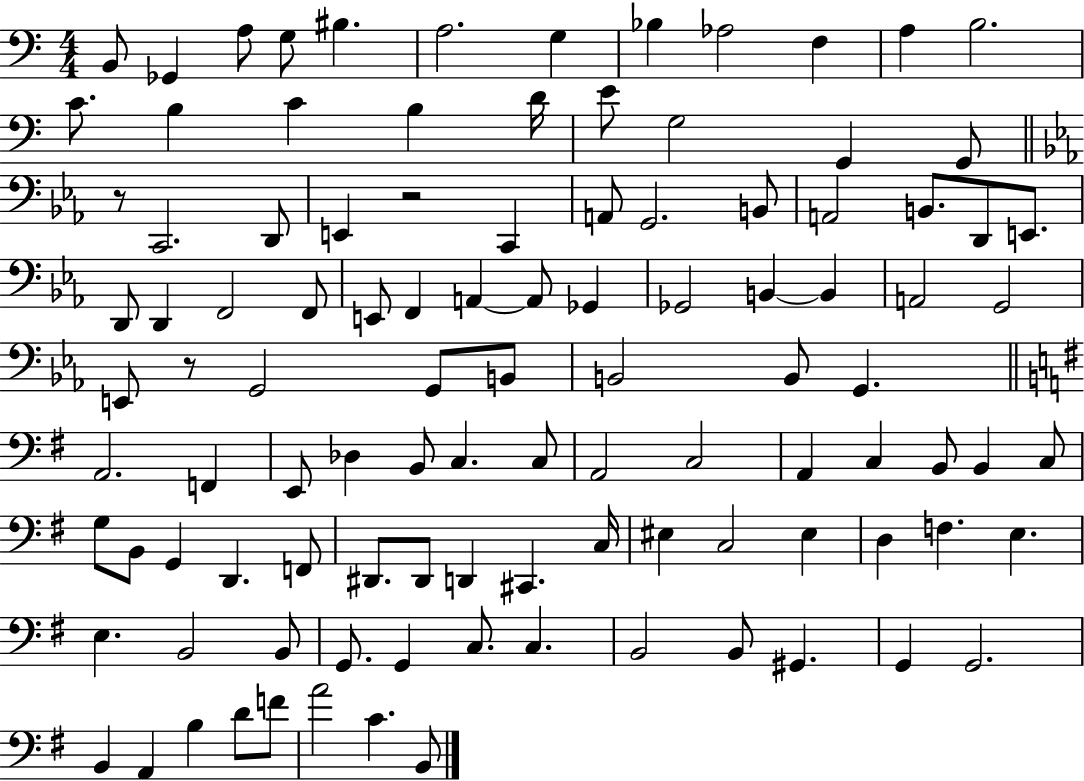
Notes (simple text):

B2/e Gb2/q A3/e G3/e B#3/q. A3/h. G3/q Bb3/q Ab3/h F3/q A3/q B3/h. C4/e. B3/q C4/q B3/q D4/s E4/e G3/h G2/q G2/e R/e C2/h. D2/e E2/q R/h C2/q A2/e G2/h. B2/e A2/h B2/e. D2/e E2/e. D2/e D2/q F2/h F2/e E2/e F2/q A2/q A2/e Gb2/q Gb2/h B2/q B2/q A2/h G2/h E2/e R/e G2/h G2/e B2/e B2/h B2/e G2/q. A2/h. F2/q E2/e Db3/q B2/e C3/q. C3/e A2/h C3/h A2/q C3/q B2/e B2/q C3/e G3/e B2/e G2/q D2/q. F2/e D#2/e. D#2/e D2/q C#2/q. C3/s E#3/q C3/h E#3/q D3/q F3/q. E3/q. E3/q. B2/h B2/e G2/e. G2/q C3/e. C3/q. B2/h B2/e G#2/q. G2/q G2/h. B2/q A2/q B3/q D4/e F4/e A4/h C4/q. B2/e